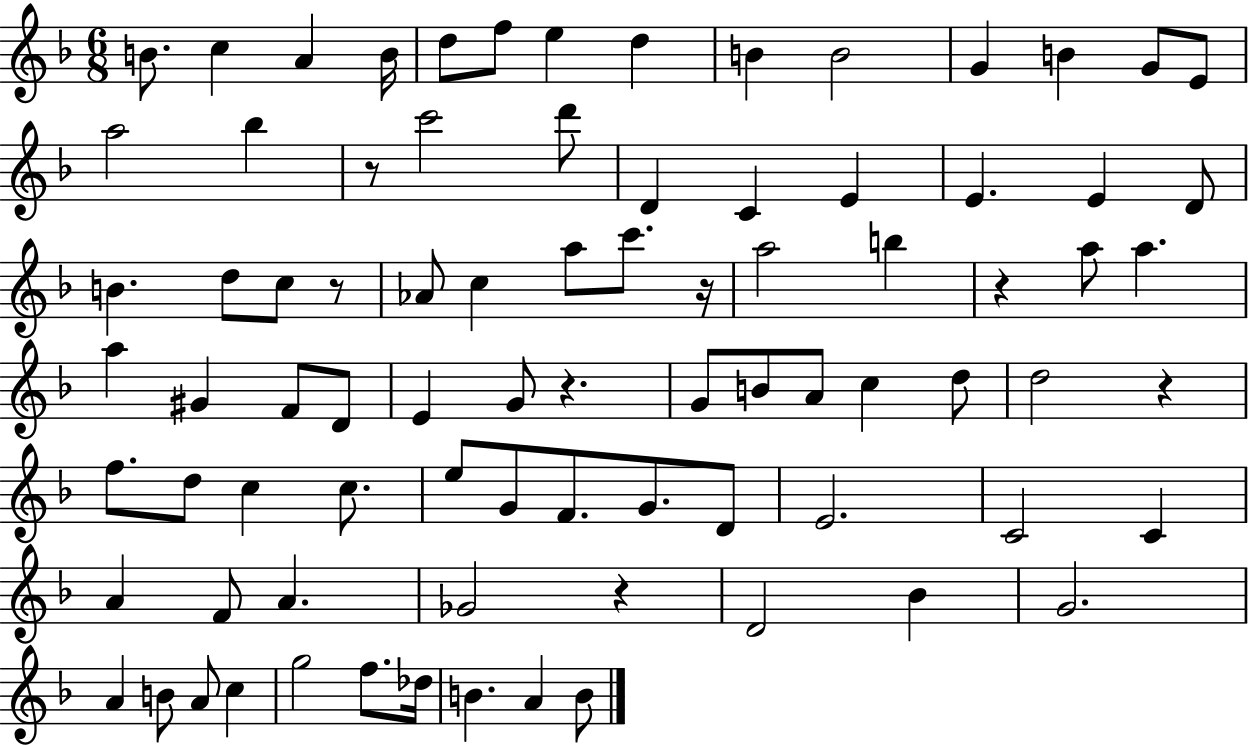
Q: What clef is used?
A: treble